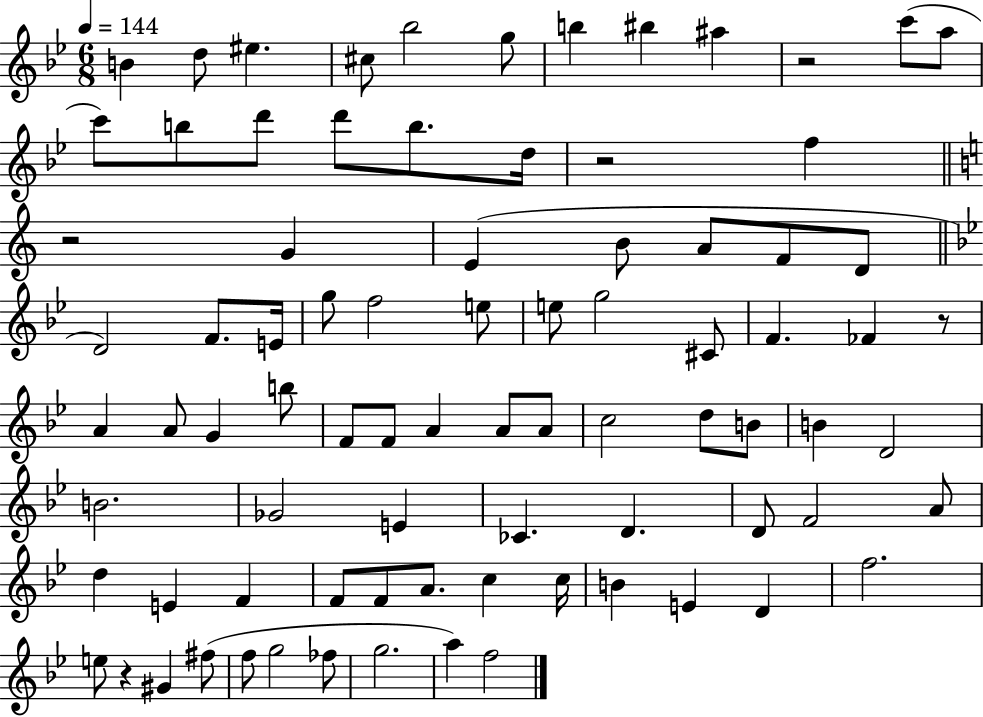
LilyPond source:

{
  \clef treble
  \numericTimeSignature
  \time 6/8
  \key bes \major
  \tempo 4 = 144
  b'4 d''8 eis''4. | cis''8 bes''2 g''8 | b''4 bis''4 ais''4 | r2 c'''8( a''8 | \break c'''8) b''8 d'''8 d'''8 b''8. d''16 | r2 f''4 | \bar "||" \break \key c \major r2 g'4 | e'4( b'8 a'8 f'8 d'8 | \bar "||" \break \key g \minor d'2) f'8. e'16 | g''8 f''2 e''8 | e''8 g''2 cis'8 | f'4. fes'4 r8 | \break a'4 a'8 g'4 b''8 | f'8 f'8 a'4 a'8 a'8 | c''2 d''8 b'8 | b'4 d'2 | \break b'2. | ges'2 e'4 | ces'4. d'4. | d'8 f'2 a'8 | \break d''4 e'4 f'4 | f'8 f'8 a'8. c''4 c''16 | b'4 e'4 d'4 | f''2. | \break e''8 r4 gis'4 fis''8( | f''8 g''2 fes''8 | g''2. | a''4) f''2 | \break \bar "|."
}